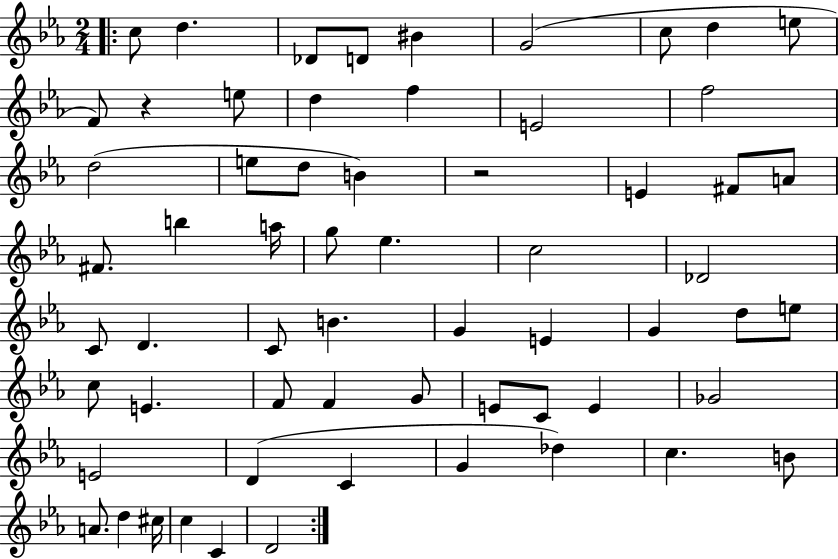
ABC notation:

X:1
T:
M:2/4
L:1/8
K:Eb
|: c d3 | _D =D ^B2 | (G4 | c d2 =e |
F) z2 =e | d2 f2 | =E4 | f4 |
(d4 | =e d =B2) | z4 | =E2 ^F =A |
^F3/2 =b2 =a/2 | g e3 | c4 | _D4 |
C D3 | C =B3 | G2 =E2 | G2 d =e |
c =E3 | F F2 G | =E C =E2 | _G4 |
=E4 | (D2 C2 | G2 _d2) | c3 =B |
=A3/2 d2 ^c/2 | c2 C2 | D4 :|